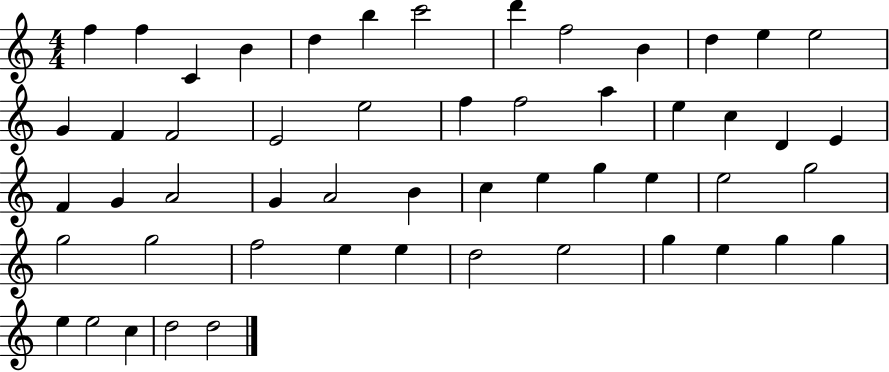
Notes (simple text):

F5/q F5/q C4/q B4/q D5/q B5/q C6/h D6/q F5/h B4/q D5/q E5/q E5/h G4/q F4/q F4/h E4/h E5/h F5/q F5/h A5/q E5/q C5/q D4/q E4/q F4/q G4/q A4/h G4/q A4/h B4/q C5/q E5/q G5/q E5/q E5/h G5/h G5/h G5/h F5/h E5/q E5/q D5/h E5/h G5/q E5/q G5/q G5/q E5/q E5/h C5/q D5/h D5/h